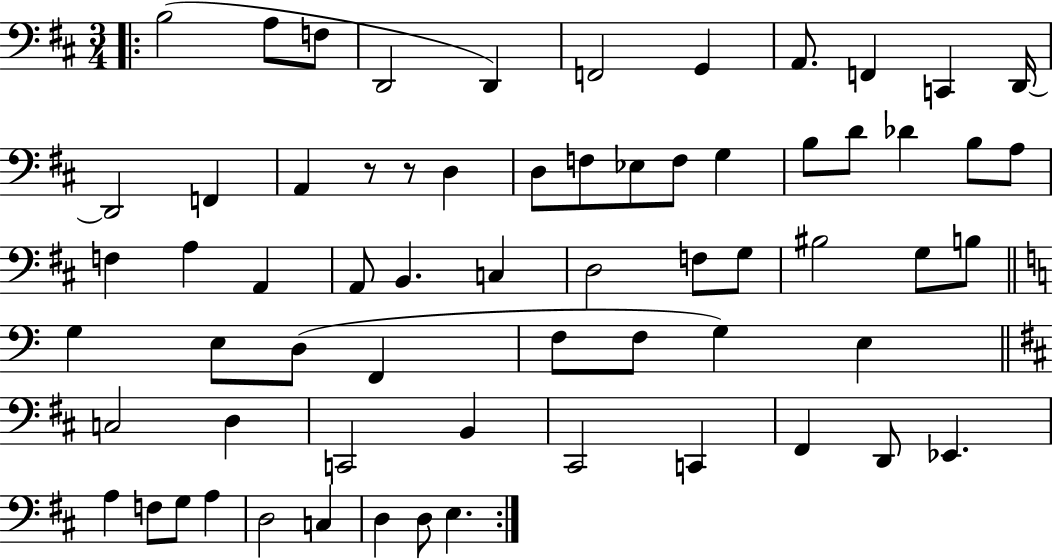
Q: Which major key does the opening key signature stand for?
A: D major